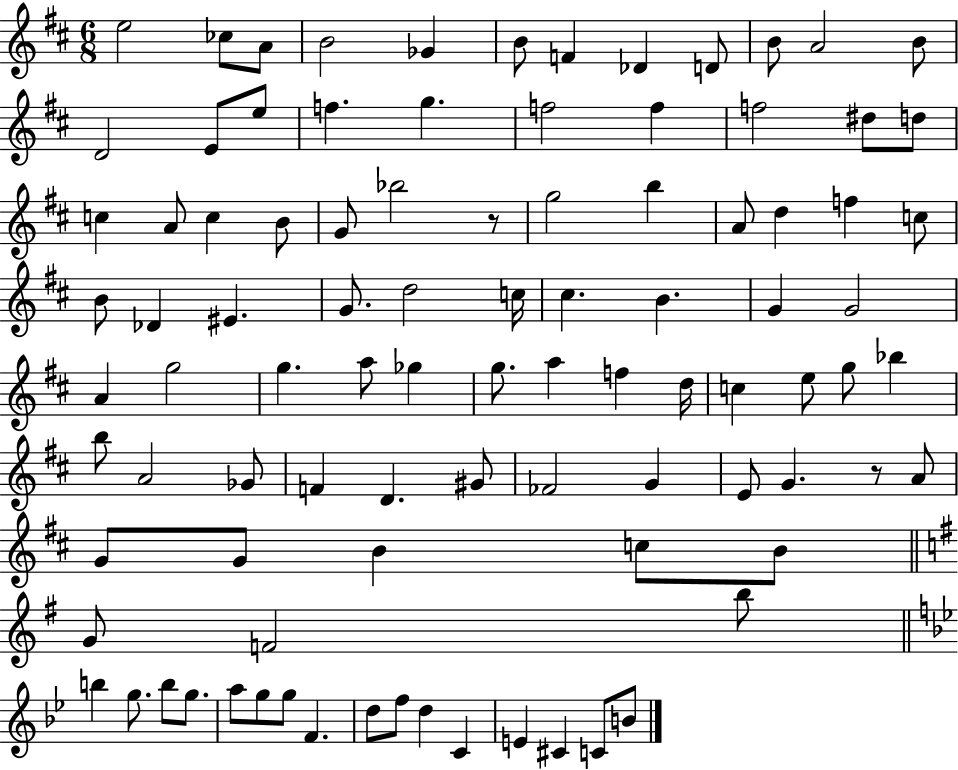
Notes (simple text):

E5/h Cb5/e A4/e B4/h Gb4/q B4/e F4/q Db4/q D4/e B4/e A4/h B4/e D4/h E4/e E5/e F5/q. G5/q. F5/h F5/q F5/h D#5/e D5/e C5/q A4/e C5/q B4/e G4/e Bb5/h R/e G5/h B5/q A4/e D5/q F5/q C5/e B4/e Db4/q E#4/q. G4/e. D5/h C5/s C#5/q. B4/q. G4/q G4/h A4/q G5/h G5/q. A5/e Gb5/q G5/e. A5/q F5/q D5/s C5/q E5/e G5/e Bb5/q B5/e A4/h Gb4/e F4/q D4/q. G#4/e Fb4/h G4/q E4/e G4/q. R/e A4/e G4/e G4/e B4/q C5/e B4/e G4/e F4/h B5/e B5/q G5/e. B5/e G5/e. A5/e G5/e G5/e F4/q. D5/e F5/e D5/q C4/q E4/q C#4/q C4/e B4/e